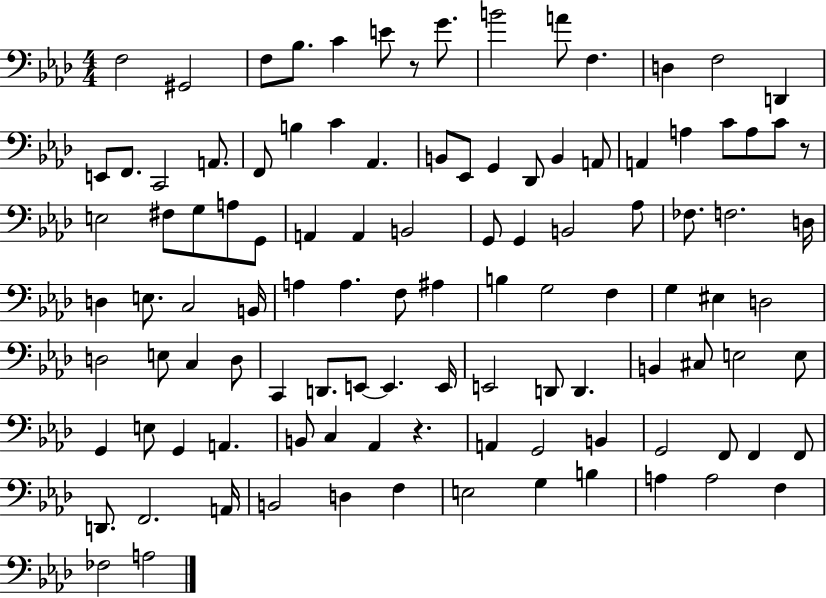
{
  \clef bass
  \numericTimeSignature
  \time 4/4
  \key aes \major
  f2 gis,2 | f8 bes8. c'4 e'8 r8 g'8. | b'2 a'8 f4. | d4 f2 d,4 | \break e,8 f,8. c,2 a,8. | f,8 b4 c'4 aes,4. | b,8 ees,8 g,4 des,8 b,4 a,8 | a,4 a4 c'8 a8 c'8 r8 | \break e2 fis8 g8 a8 g,8 | a,4 a,4 b,2 | g,8 g,4 b,2 aes8 | fes8. f2. d16 | \break d4 e8. c2 b,16 | a4 a4. f8 ais4 | b4 g2 f4 | g4 eis4 d2 | \break d2 e8 c4 d8 | c,4 d,8. e,8~ e,4. e,16 | e,2 d,8 d,4. | b,4 cis8 e2 e8 | \break g,4 e8 g,4 a,4. | b,8 c4 aes,4 r4. | a,4 g,2 b,4 | g,2 f,8 f,4 f,8 | \break d,8. f,2. a,16 | b,2 d4 f4 | e2 g4 b4 | a4 a2 f4 | \break fes2 a2 | \bar "|."
}